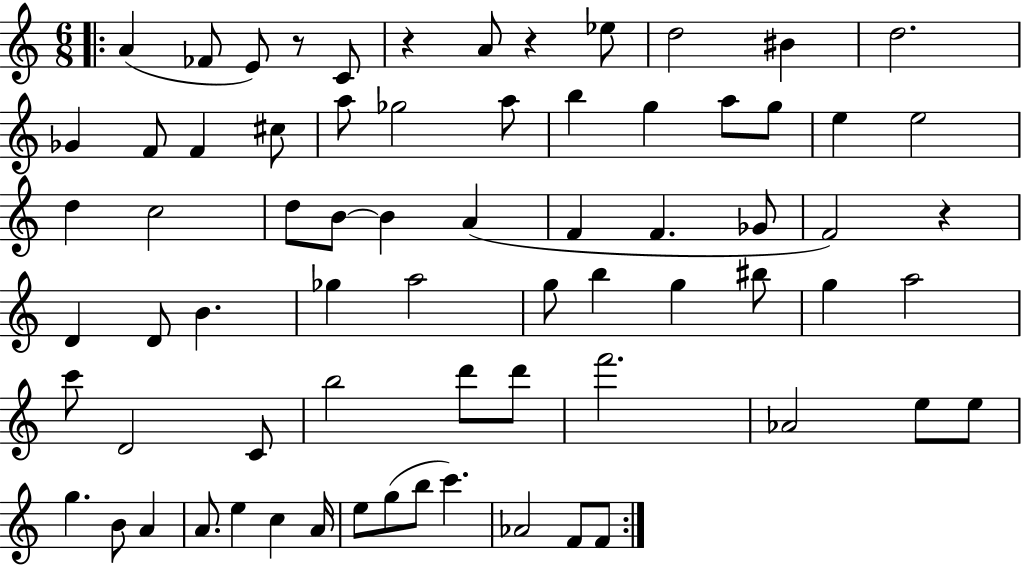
X:1
T:
M:6/8
L:1/8
K:C
|: (A2 _F E) z C | z2 A z2 _e | d4 ^B2 | d6 |
_G2 F F2 ^c | a _g4 a | b2 g2 a g | e2 e4 |
d2 c4 | d B- B2 (A2 | F2 F3 _G | F4) z2 |
D2 D B3 | _g2 a4 | g b2 g2 ^b | g2 a4 |
c' D4 C | b4 d' d' | f'6 | _A4 e e |
g3 B A2 | A3/2 e2 c2 A/2 | e (g b c'3) | _A4 F F :|